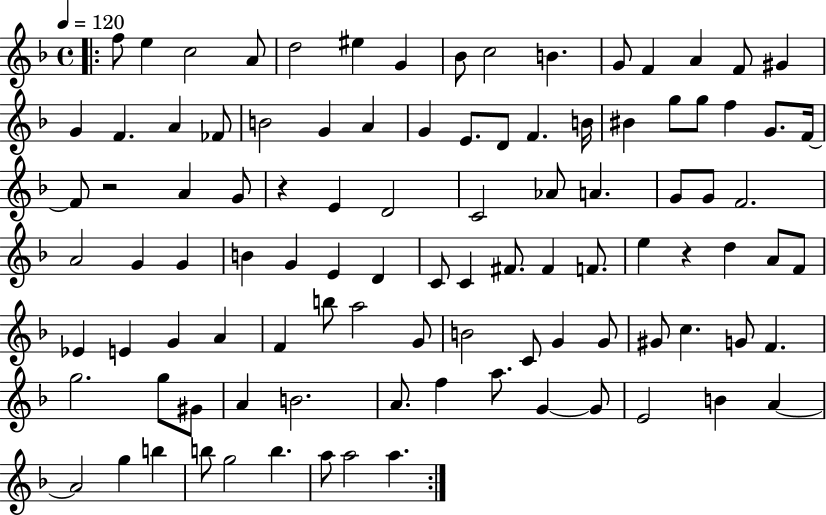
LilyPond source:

{
  \clef treble
  \time 4/4
  \defaultTimeSignature
  \key f \major
  \tempo 4 = 120
  \repeat volta 2 { \bar ".|:" f''8 e''4 c''2 a'8 | d''2 eis''4 g'4 | bes'8 c''2 b'4. | g'8 f'4 a'4 f'8 gis'4 | \break g'4 f'4. a'4 fes'8 | b'2 g'4 a'4 | g'4 e'8. d'8 f'4. b'16 | bis'4 g''8 g''8 f''4 g'8. f'16~ | \break f'8 r2 a'4 g'8 | r4 e'4 d'2 | c'2 aes'8 a'4. | g'8 g'8 f'2. | \break a'2 g'4 g'4 | b'4 g'4 e'4 d'4 | c'8 c'4 fis'8. fis'4 f'8. | e''4 r4 d''4 a'8 f'8 | \break ees'4 e'4 g'4 a'4 | f'4 b''8 a''2 g'8 | b'2 c'8 g'4 g'8 | gis'8 c''4. g'8 f'4. | \break g''2. g''8 gis'8 | a'4 b'2. | a'8. f''4 a''8. g'4~ g'8 | e'2 b'4 a'4~ | \break a'2 g''4 b''4 | b''8 g''2 b''4. | a''8 a''2 a''4. | }
}